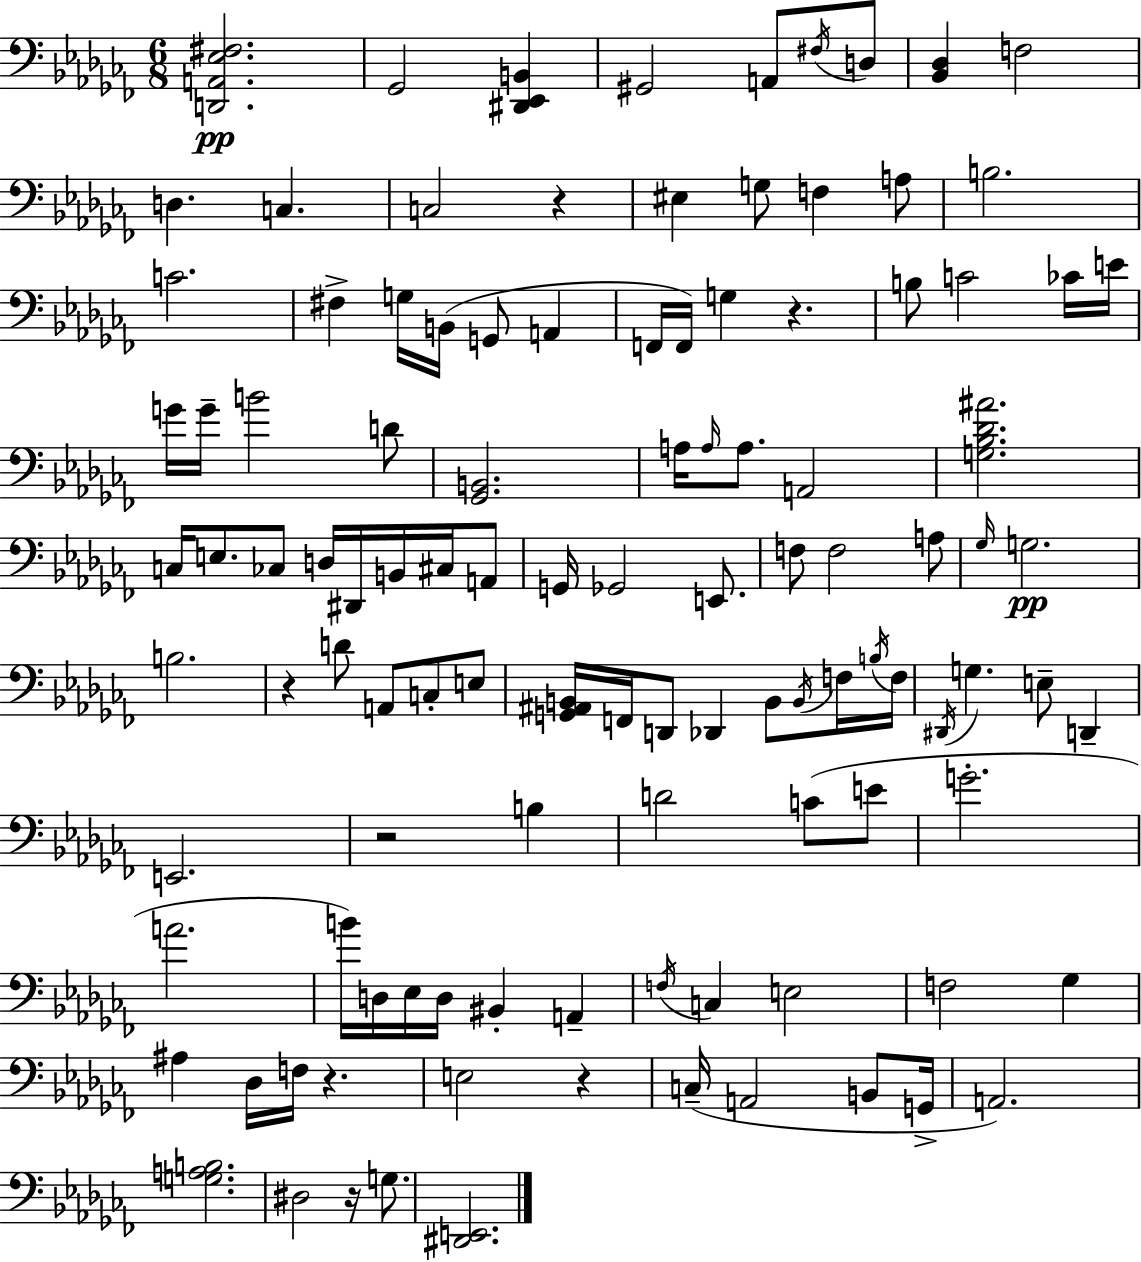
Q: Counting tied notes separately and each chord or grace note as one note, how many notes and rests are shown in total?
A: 112